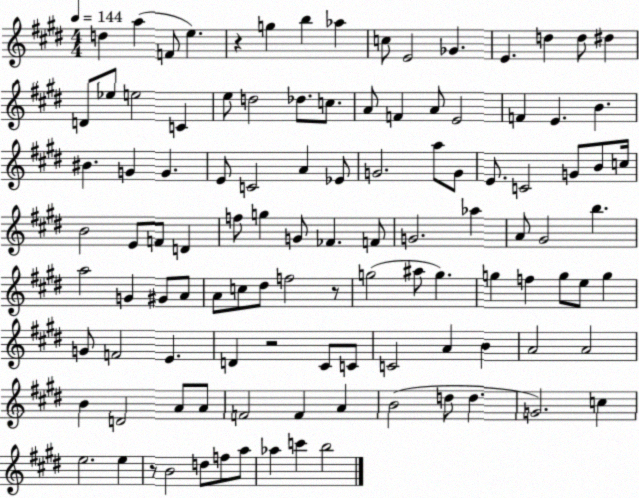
X:1
T:
M:4/4
L:1/8
Q:1/4=144
K:E
=d2 (a2 =F e3) | z2 =g2 b2 _a2 | =c E4 _G3 | E3 =d2 =d ^d2 |
=D _e =e4 =C2 | e =d4 _d3/2 =c3/2 | A =F2 A E4 | =F2 E3 B3 |
^B3 =G2 =G3 | E =C4 A2 _E | =G6 a =G | E3/2 =C4 =G B =c/2 |
B4 E =F =D2 | =f =g2 =G _F3 =F | =G6 _a2 | A G4 b3 |
a4 =G2 ^G A | A =c d =f4 z | (=g4 ^a =g3) | =g2 =f2 =g e =g2 |
=G =F4 E3 | =D2 z4 C =C | =C4 A2 B2 | A4 A4 |
B2 =D4 A A | =F4 =F2 A2 | (B4 =d =d3 | =G6) =c2 |
e6 e2 | z B4 =d =f a | _a2 =c'2 b4 |]